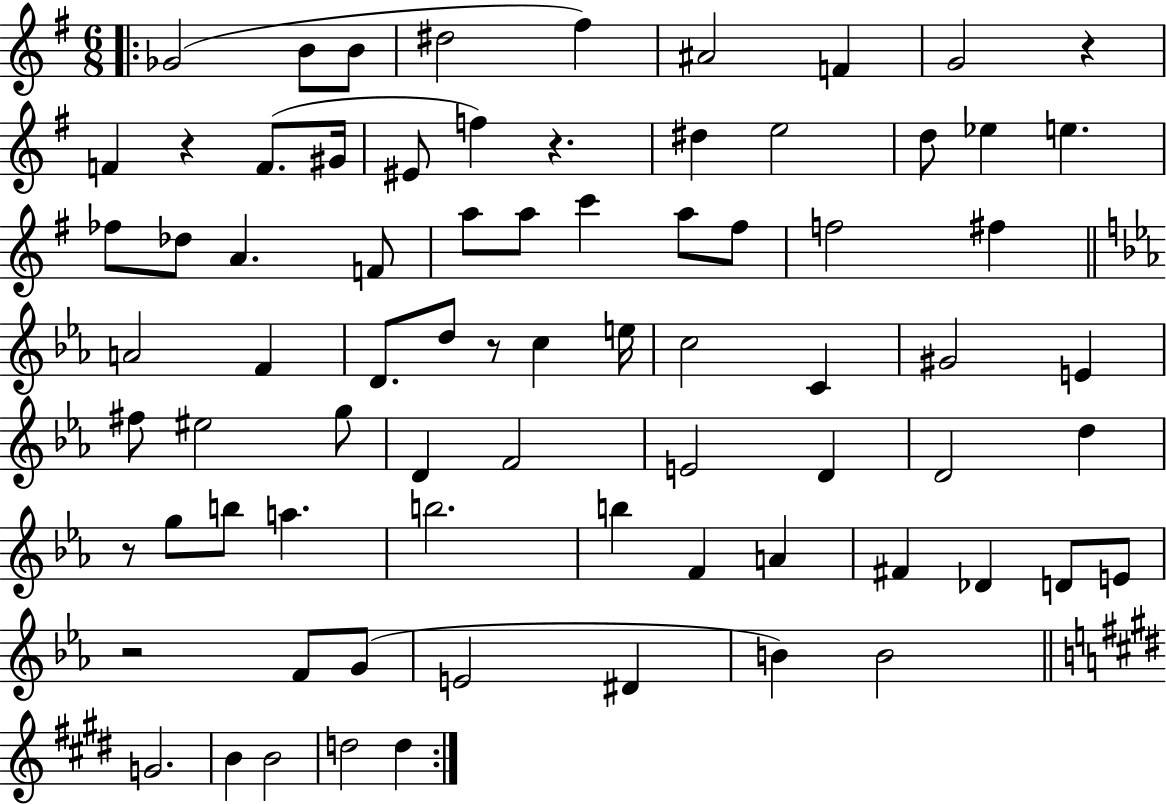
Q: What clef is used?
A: treble